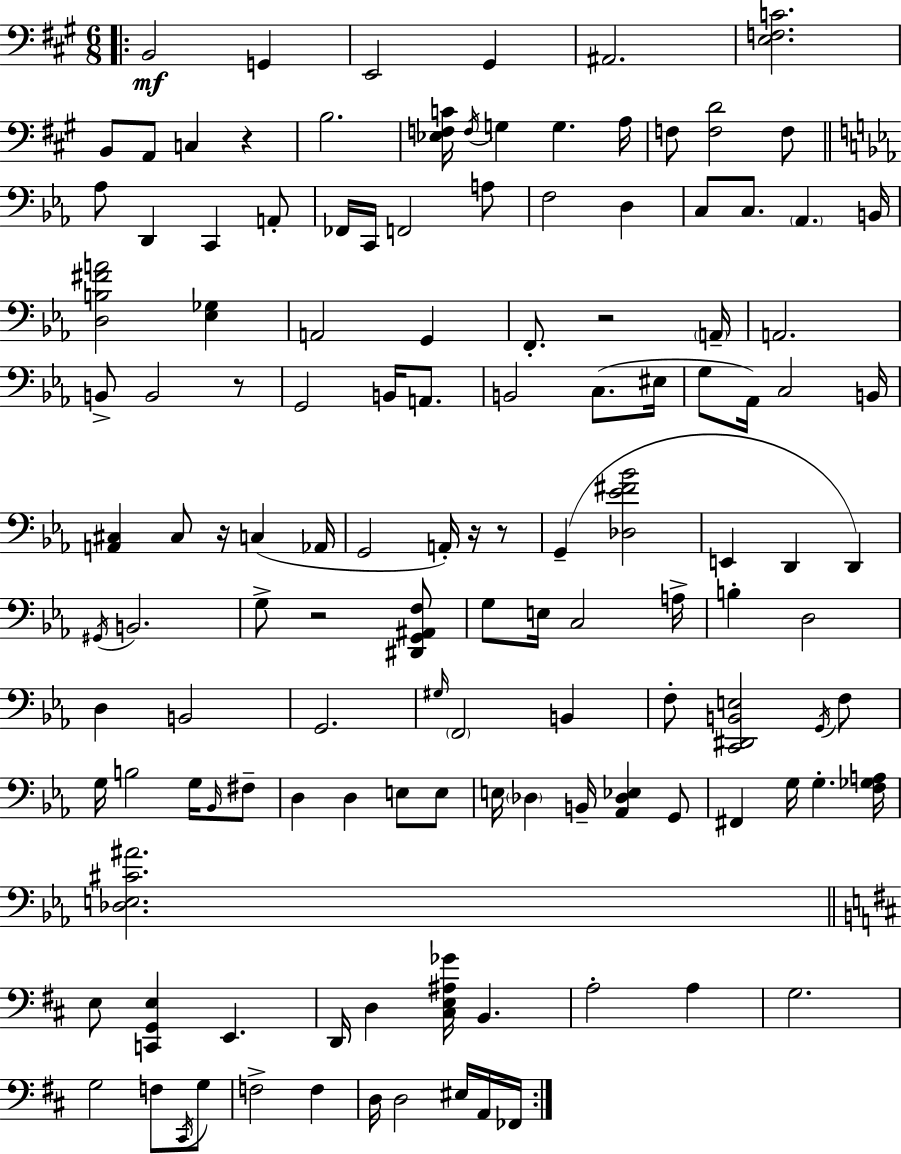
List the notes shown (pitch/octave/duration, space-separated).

B2/h G2/q E2/h G#2/q A#2/h. [E3,F3,C4]/h. B2/e A2/e C3/q R/q B3/h. [Eb3,F3,C4]/s {F3/s} G3/q G3/q. A3/s F3/e [F3,D4]/h F3/e Ab3/e D2/q C2/q A2/e Fb2/s C2/s F2/h A3/e F3/h D3/q C3/e C3/e. Ab2/q. B2/s [D3,B3,F#4,A4]/h [Eb3,Gb3]/q A2/h G2/q F2/e. R/h A2/s A2/h. B2/e B2/h R/e G2/h B2/s A2/e. B2/h C3/e. E#3/s G3/e Ab2/s C3/h B2/s [A2,C#3]/q C#3/e R/s C3/q Ab2/s G2/h A2/s R/s R/e G2/q [Db3,Eb4,F#4,Bb4]/h E2/q D2/q D2/q {G#2/s} B2/h. G3/e R/h [D#2,G2,A#2,F3]/e G3/e E3/s C3/h A3/s B3/q D3/h D3/q B2/h G2/h. {G#3/s} F2/h B2/q F3/e [C2,D#2,B2,E3]/h {G2/s} F3/e G3/s B3/h G3/s {Bb2/s} F#3/e D3/q D3/q E3/e E3/e E3/s Db3/q B2/s [Ab2,Db3,Eb3]/q G2/e F#2/q G3/s G3/q. [F3,Gb3,A3]/s [Db3,E3,C#4,A#4]/h. E3/e [C2,G2,E3]/q E2/q. D2/s D3/q [C#3,E3,A#3,Gb4]/s B2/q. A3/h A3/q G3/h. G3/h F3/e {C#2/s} G3/e F3/h F3/q D3/s D3/h E#3/s A2/s Fb2/s